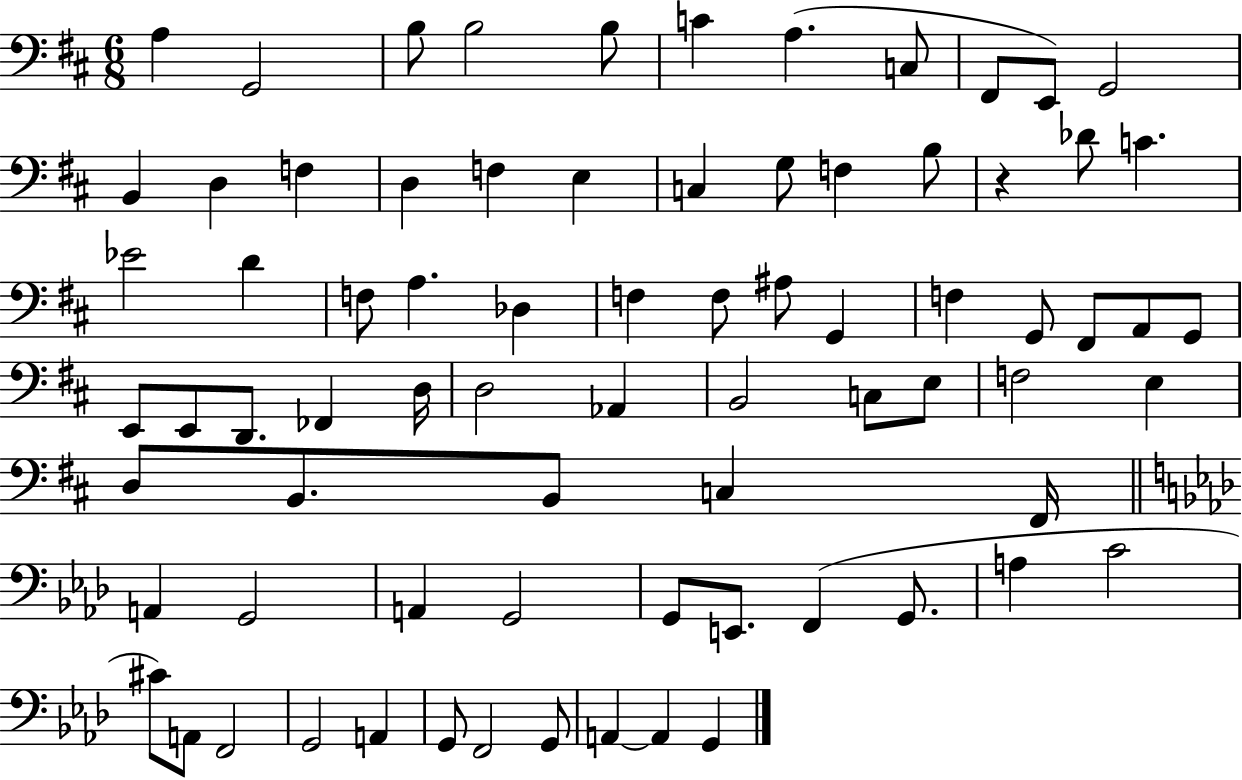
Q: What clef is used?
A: bass